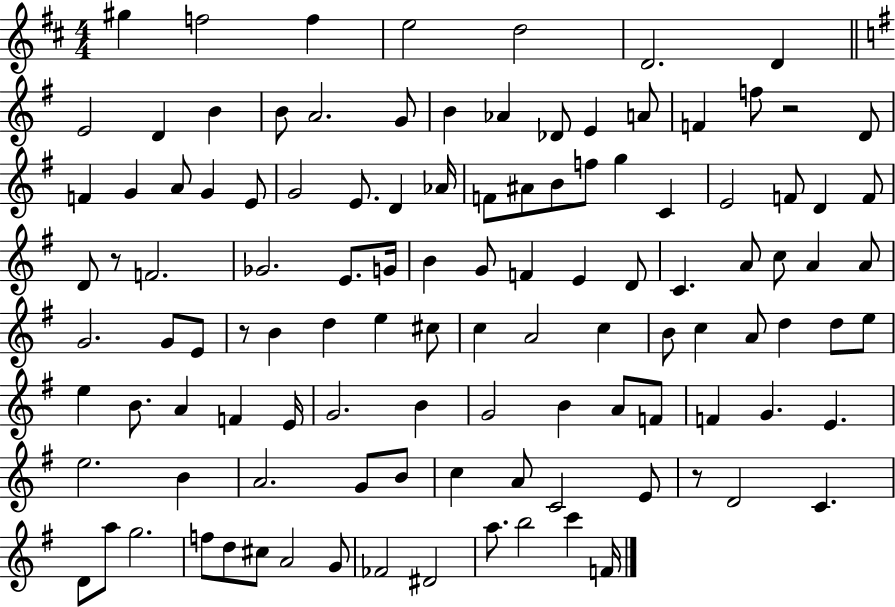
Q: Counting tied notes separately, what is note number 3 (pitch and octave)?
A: F5